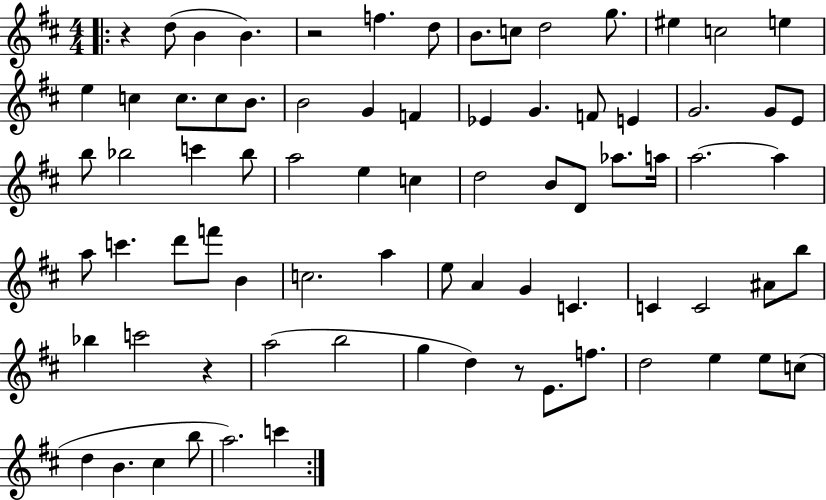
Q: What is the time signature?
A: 4/4